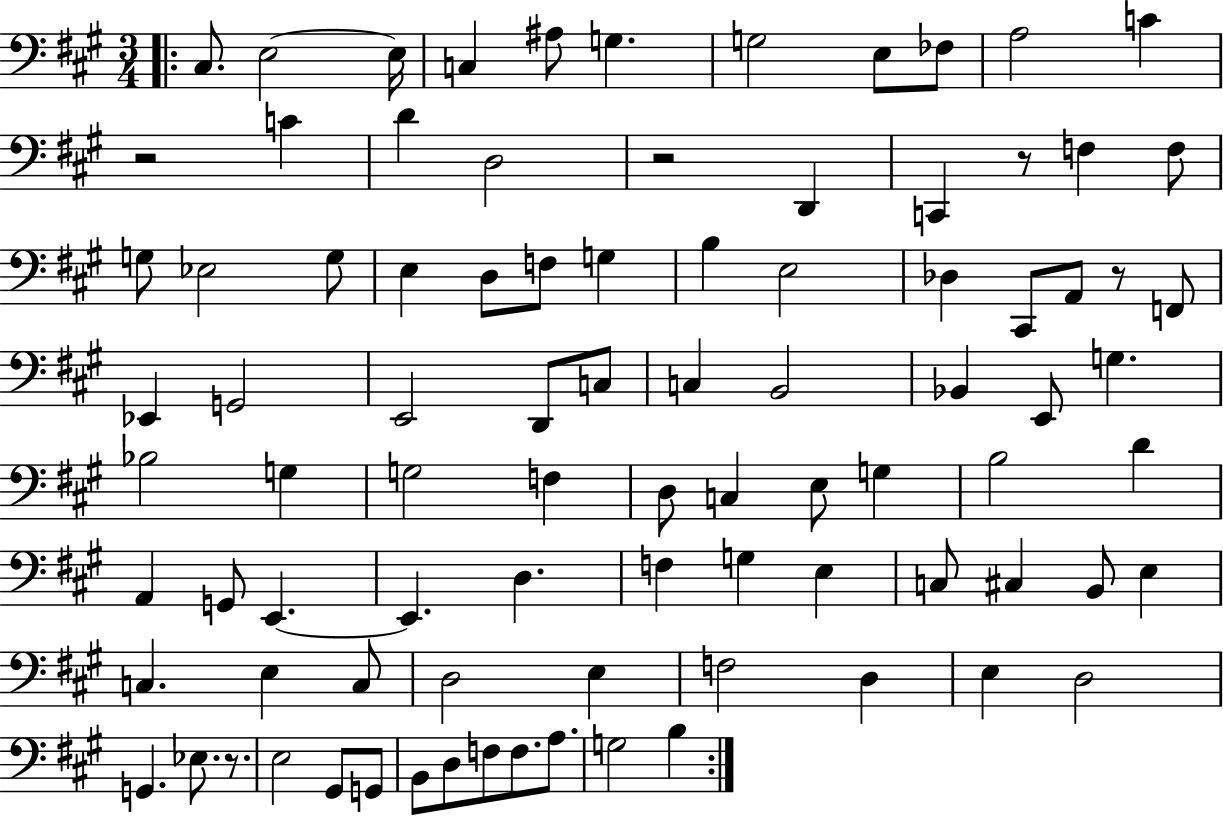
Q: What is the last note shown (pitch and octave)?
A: B3